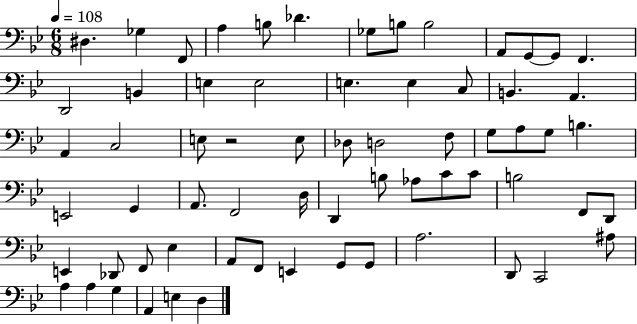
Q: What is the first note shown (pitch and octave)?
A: D#3